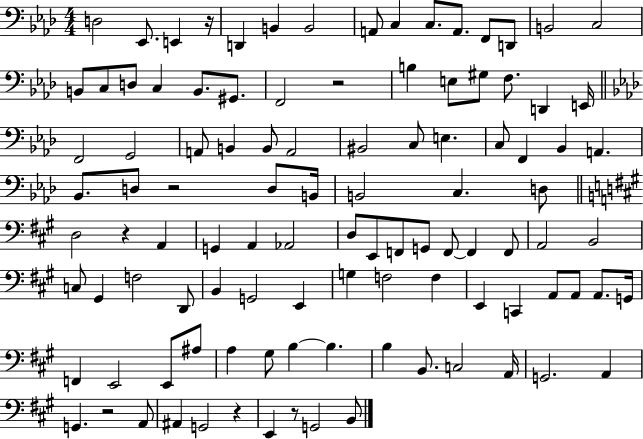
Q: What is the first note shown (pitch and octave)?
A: D3